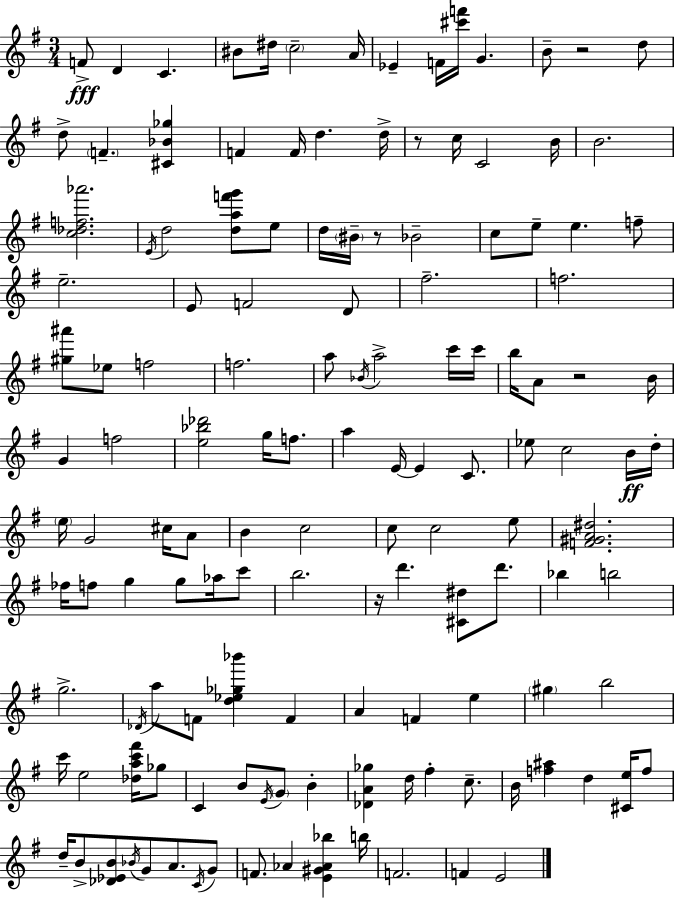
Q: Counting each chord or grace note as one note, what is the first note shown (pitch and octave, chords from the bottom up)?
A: F4